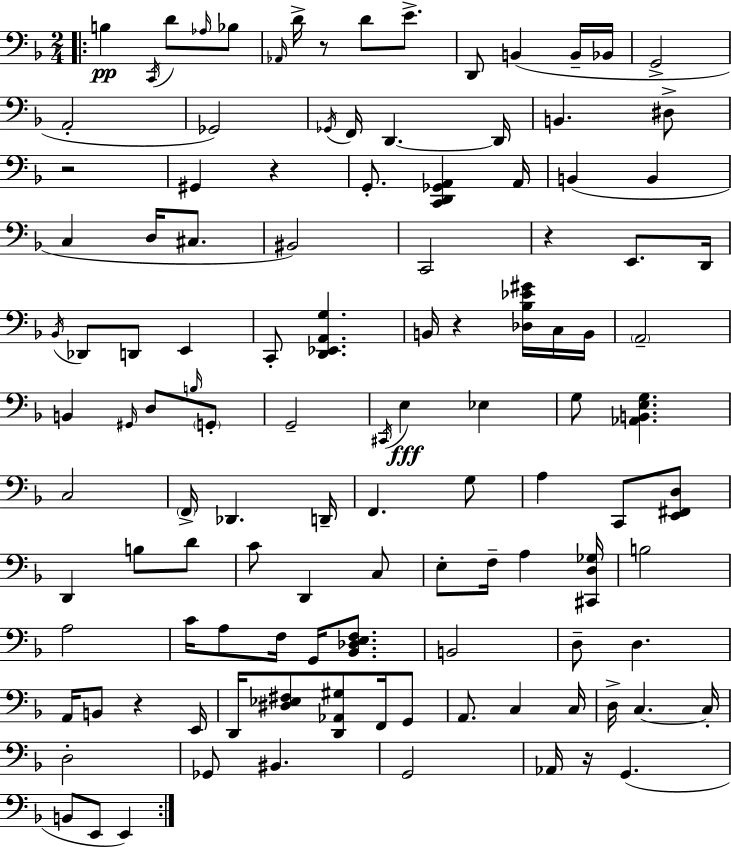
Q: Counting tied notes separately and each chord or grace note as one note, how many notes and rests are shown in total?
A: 116